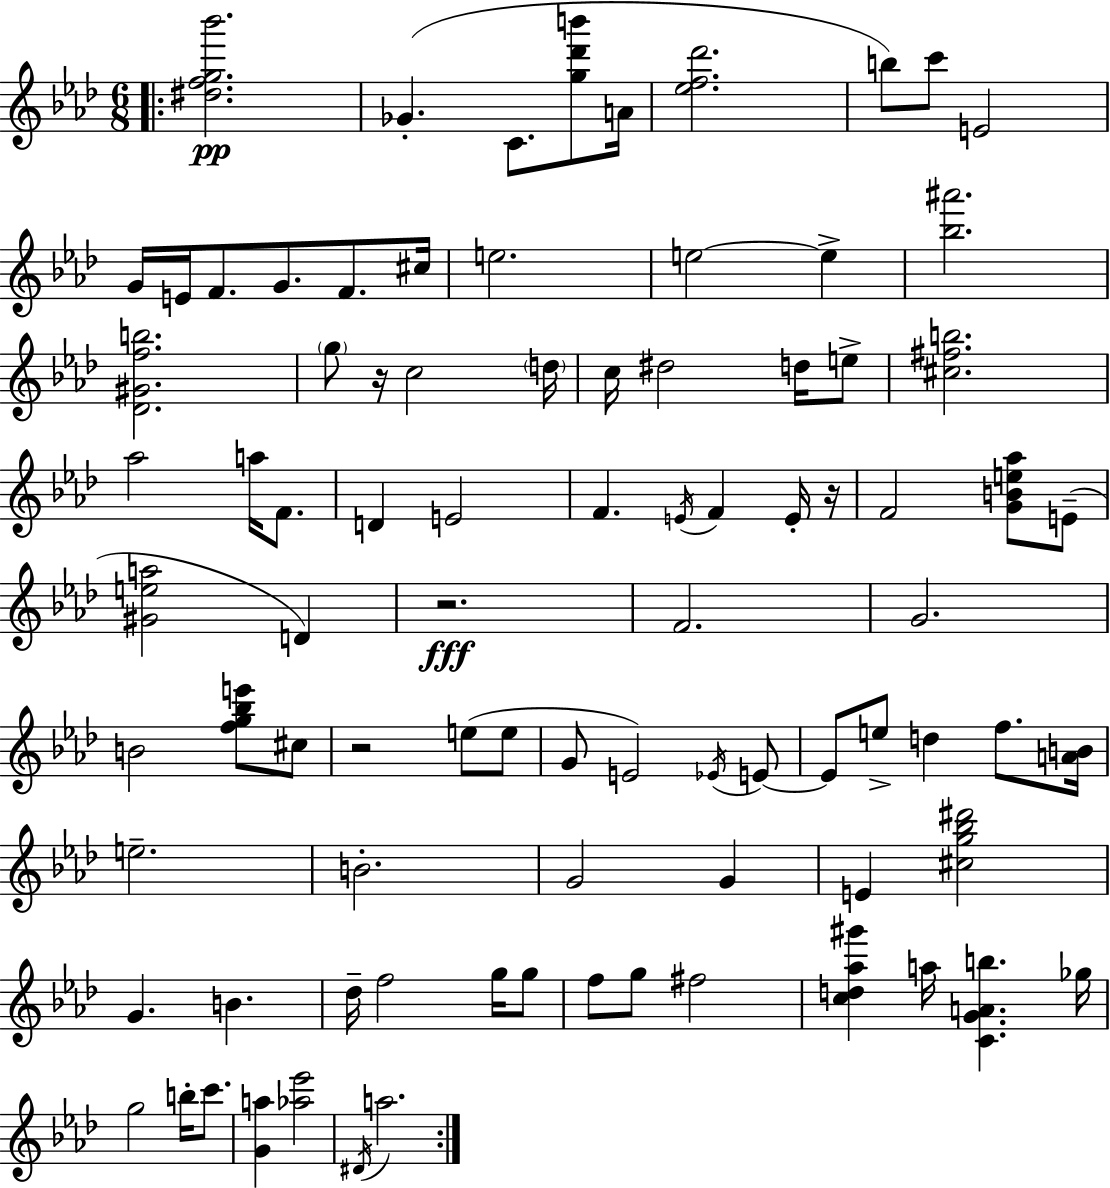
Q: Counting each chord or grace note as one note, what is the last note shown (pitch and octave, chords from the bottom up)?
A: A5